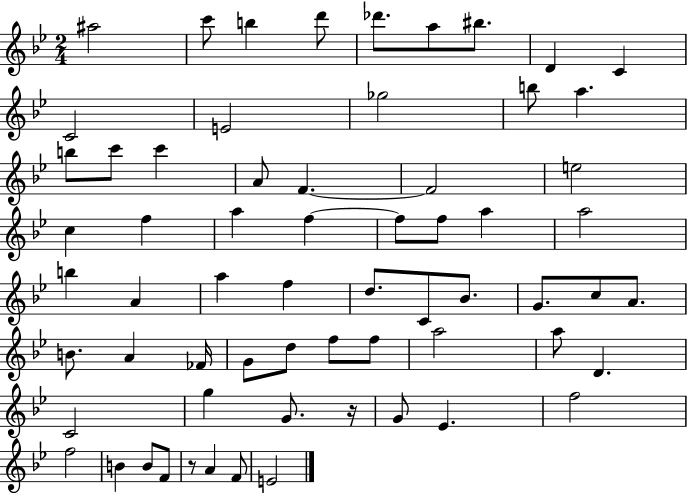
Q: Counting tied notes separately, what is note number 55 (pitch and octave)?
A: F5